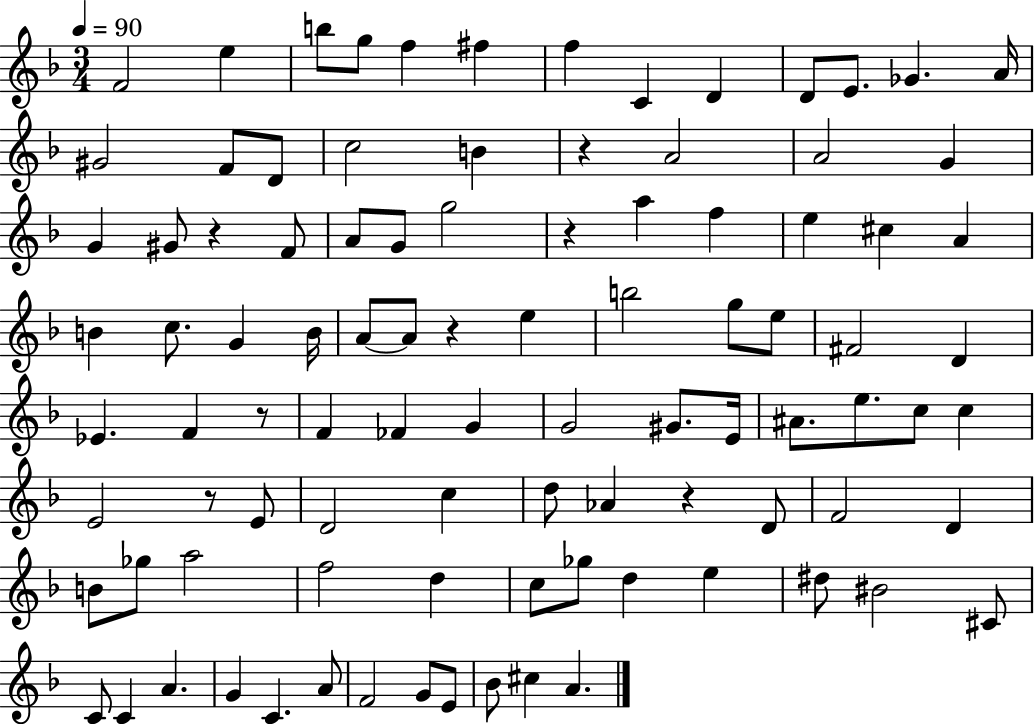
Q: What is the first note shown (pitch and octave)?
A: F4